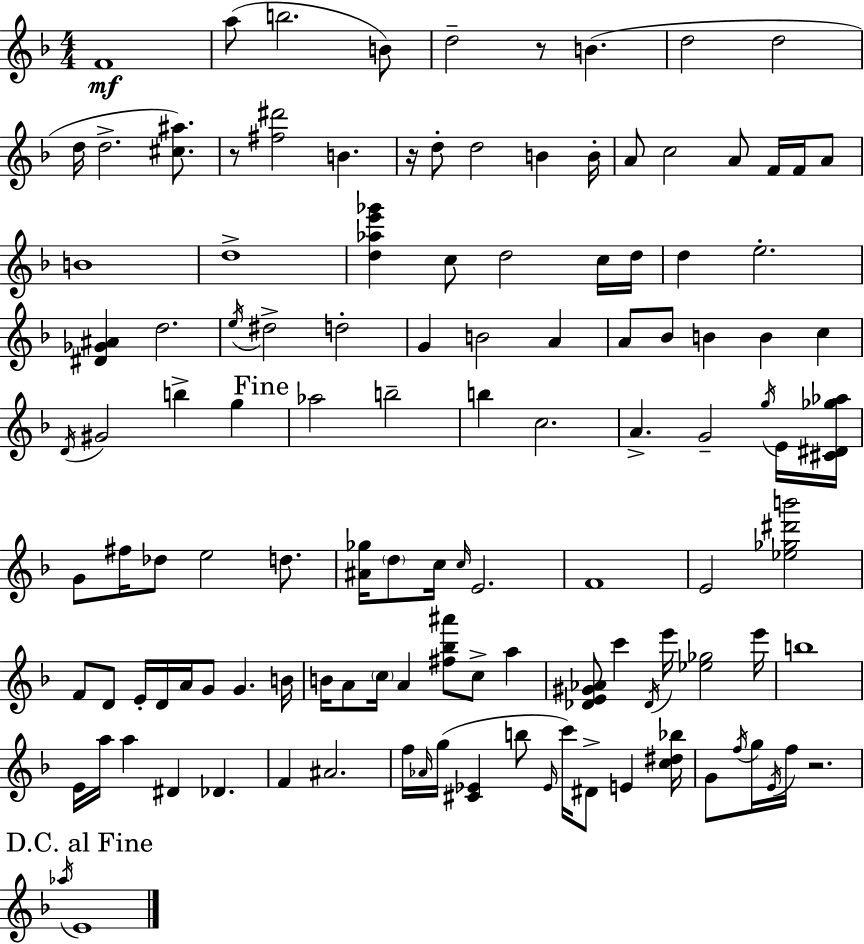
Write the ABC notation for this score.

X:1
T:
M:4/4
L:1/8
K:Dm
!mf!F8 | (a =b6 =B) | !tenuto!d4 z (=B3 | d4 d4 |
d/2 !accent!d6 [^c^a]3/2) | z [^f^d']4 =B3 | z/2 .d d4 =B2 .=B/2 | A c4 A F/2 F/2 A |
=B8 | !accent!d8 | [d_ae'_g']2 c d4 c/2 d/2 | d2 .e6 |
[^D_G^A]2 =d6 | {/e/2} !accent!^d4 .=d4 | G2 =B4 A2 | A B =B2 =B2 c2 |
{/D/2} ^G4 !accent!=b2 =g2 "^Fine"| _a4 !tenuto!=b4 | =b2 c6 | !accent!A3 !tenuto!G4 {/g/2} E/2 [^C^D_g_a]/2 |
G ^f/2 _d e4 =d3/2 | [^A_g]/2 d c/2 {c/2} E6 | F8 | E4 [_e_g^d'=b']4 |
F D .E/2 D/2 A/2 G G3 =B/2 | =B/2 A c/2 A2 [^f_b^a'] !accent!c =a2 | [_DE^G_A] c'2 {/_D/2} e'/2 [_e_g]4 =e'/2 | =b8 |
E/2 a/2 a2 ^D2 _D3 | F2 ^A6 | f/2 {_A/2} (g/2 [^C_E]2 =b {_E/2} =c'/2) !accent!^D =E2 [=c^d_b]/2 | G {/f/2} g/2 {/E/2} f/2 z6 |
{/_a/2} E8 "^D.C. al Fine"|]